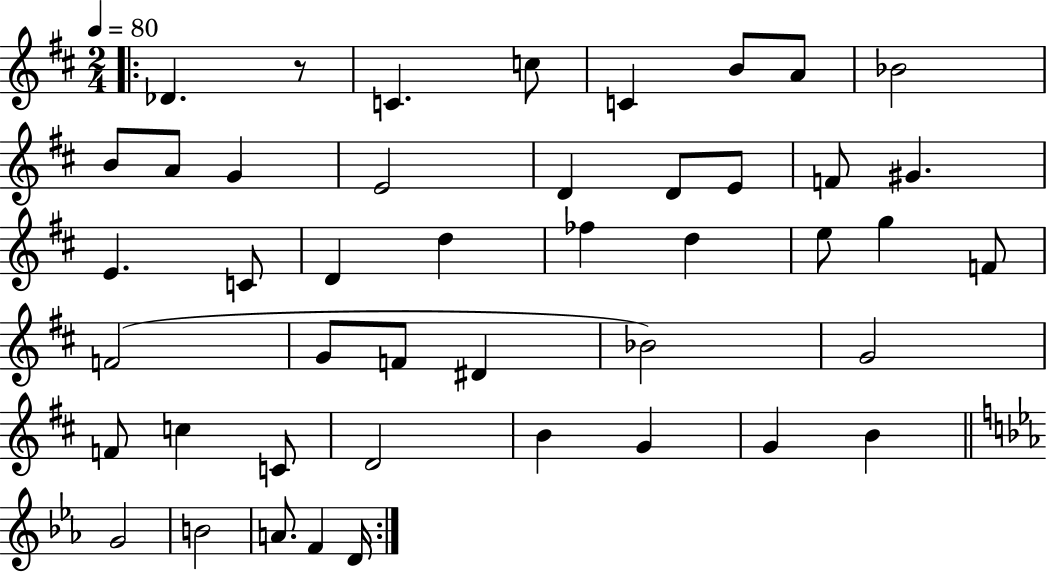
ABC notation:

X:1
T:
M:2/4
L:1/8
Q:1/4=80
K:D
|: _D3 z | =C3 =c | =C2 B A | _B4 |
B A G2 | E4 | D2 D E | =F ^G3 |
E3 =C | D2 d2 | _f2 d2 | e g2 =F |
(=F4 | G =F ^D2 | _B4) | G4 |
=F =c2 =C | D4 | B2 G2 | G2 B2 ||
K:Cm
G4 | =B4 | =A3/2 F2 D/2 :|